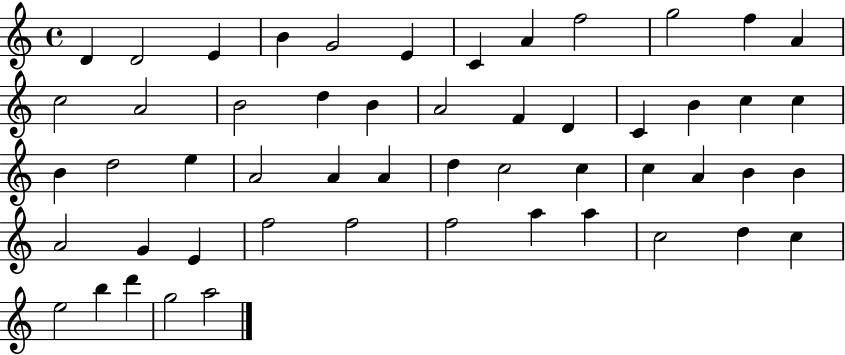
{
  \clef treble
  \time 4/4
  \defaultTimeSignature
  \key c \major
  d'4 d'2 e'4 | b'4 g'2 e'4 | c'4 a'4 f''2 | g''2 f''4 a'4 | \break c''2 a'2 | b'2 d''4 b'4 | a'2 f'4 d'4 | c'4 b'4 c''4 c''4 | \break b'4 d''2 e''4 | a'2 a'4 a'4 | d''4 c''2 c''4 | c''4 a'4 b'4 b'4 | \break a'2 g'4 e'4 | f''2 f''2 | f''2 a''4 a''4 | c''2 d''4 c''4 | \break e''2 b''4 d'''4 | g''2 a''2 | \bar "|."
}